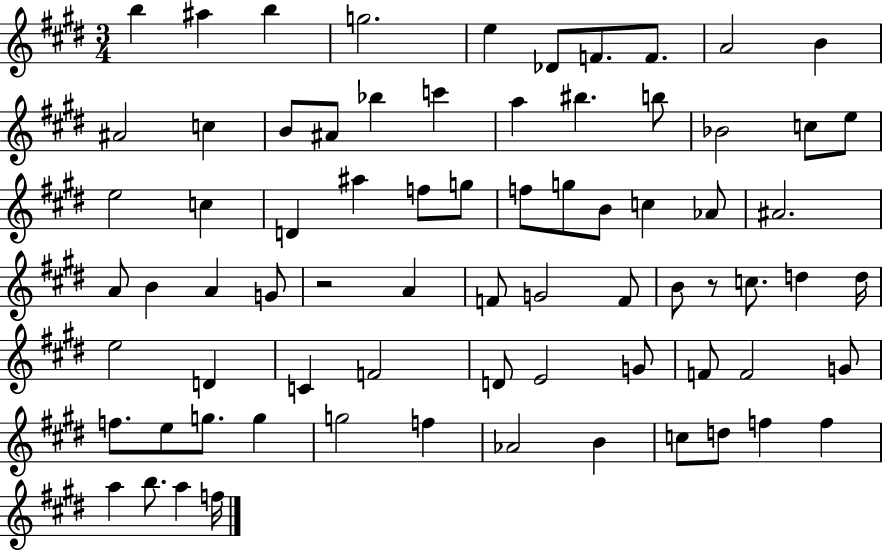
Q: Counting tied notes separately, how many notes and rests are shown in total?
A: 74